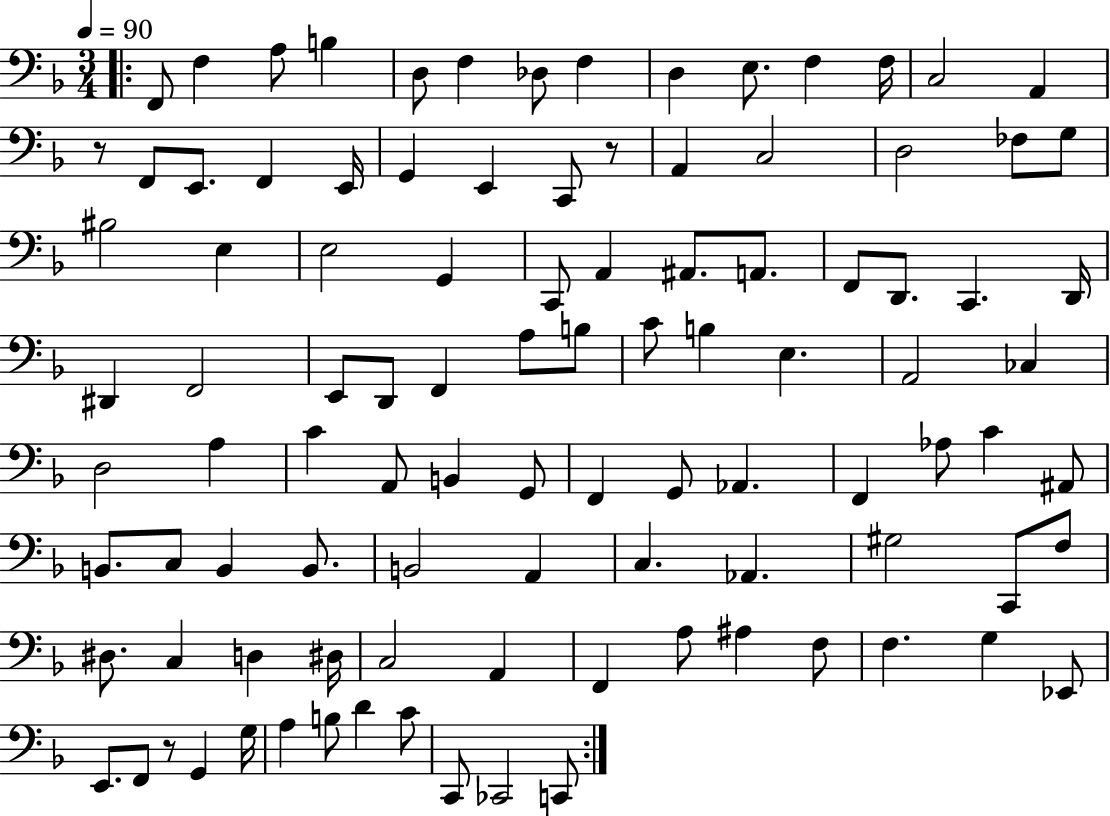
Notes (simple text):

F2/e F3/q A3/e B3/q D3/e F3/q Db3/e F3/q D3/q E3/e. F3/q F3/s C3/h A2/q R/e F2/e E2/e. F2/q E2/s G2/q E2/q C2/e R/e A2/q C3/h D3/h Fb3/e G3/e B#3/h E3/q E3/h G2/q C2/e A2/q A#2/e. A2/e. F2/e D2/e. C2/q. D2/s D#2/q F2/h E2/e D2/e F2/q A3/e B3/e C4/e B3/q E3/q. A2/h Cb3/q D3/h A3/q C4/q A2/e B2/q G2/e F2/q G2/e Ab2/q. F2/q Ab3/e C4/q A#2/e B2/e. C3/e B2/q B2/e. B2/h A2/q C3/q. Ab2/q. G#3/h C2/e F3/e D#3/e. C3/q D3/q D#3/s C3/h A2/q F2/q A3/e A#3/q F3/e F3/q. G3/q Eb2/e E2/e. F2/e R/e G2/q G3/s A3/q B3/e D4/q C4/e C2/e Cb2/h C2/e